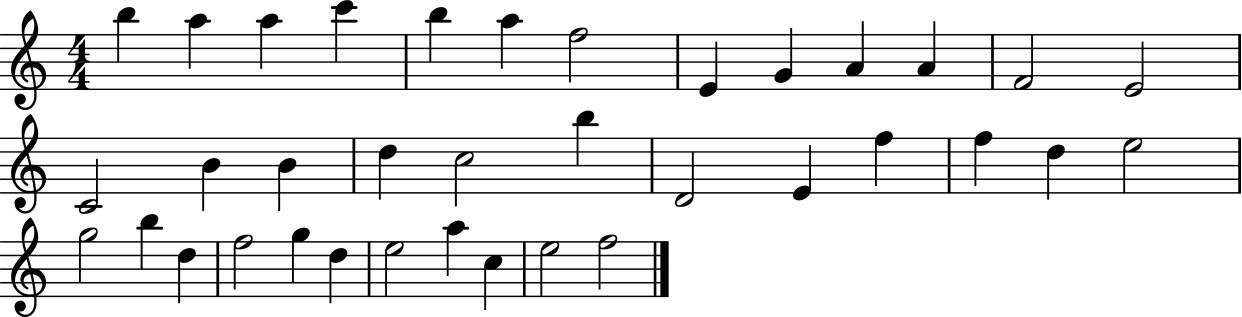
B5/q A5/q A5/q C6/q B5/q A5/q F5/h E4/q G4/q A4/q A4/q F4/h E4/h C4/h B4/q B4/q D5/q C5/h B5/q D4/h E4/q F5/q F5/q D5/q E5/h G5/h B5/q D5/q F5/h G5/q D5/q E5/h A5/q C5/q E5/h F5/h